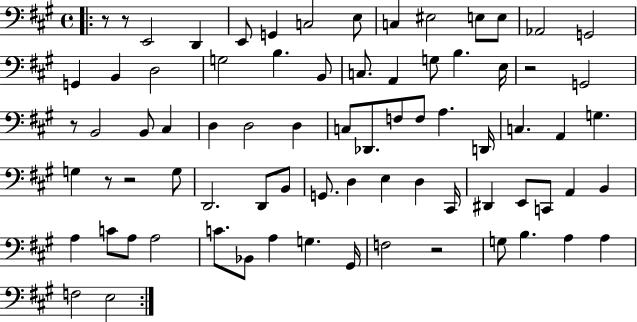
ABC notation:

X:1
T:
M:C
L:1/8
K:A clef=bass
|: z z E,,4 D,,2 | E,, =G,,2 =C,4 E, | =C,2 ^E,4 =E, =E, | _A,,4 =G,,4 |
=G,,2 B,,2 D,4 | =G,4 B,3 B,, | =C,3/2 A,,2 =G, B,3 E,/2 | z4 =G,,4 |
z B,,4 B,, C,2 | D,2 D,4 D,2 | =C, _D,,3/2 =F, =F, A,3 =D,,/2 | =C,3 A,,2 =G,3 |
=G,2 z z4 =G, | D,,6 D,, B,, | =G,,3/2 D,2 E,2 D,2 C,,/2 | ^D,,2 E,, =C,, A,,2 B,,2 |
A,2 =C A, A,4 | =C3/2 _B,, A,2 =G,3 ^G,,/2 | =F,4 z4 | =G, B,3 A,2 A,2 |
=F,4 E,4 :|